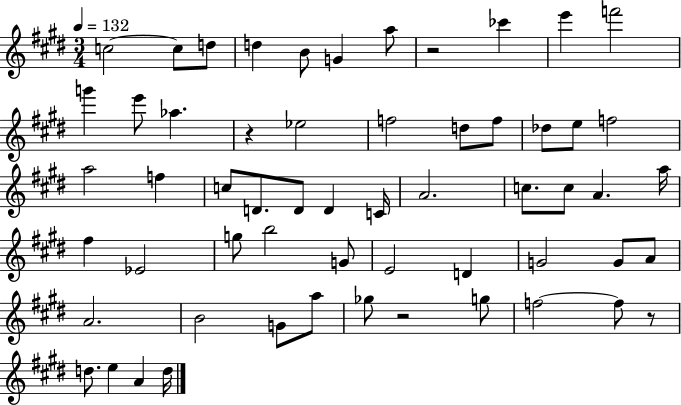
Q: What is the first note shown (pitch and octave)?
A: C5